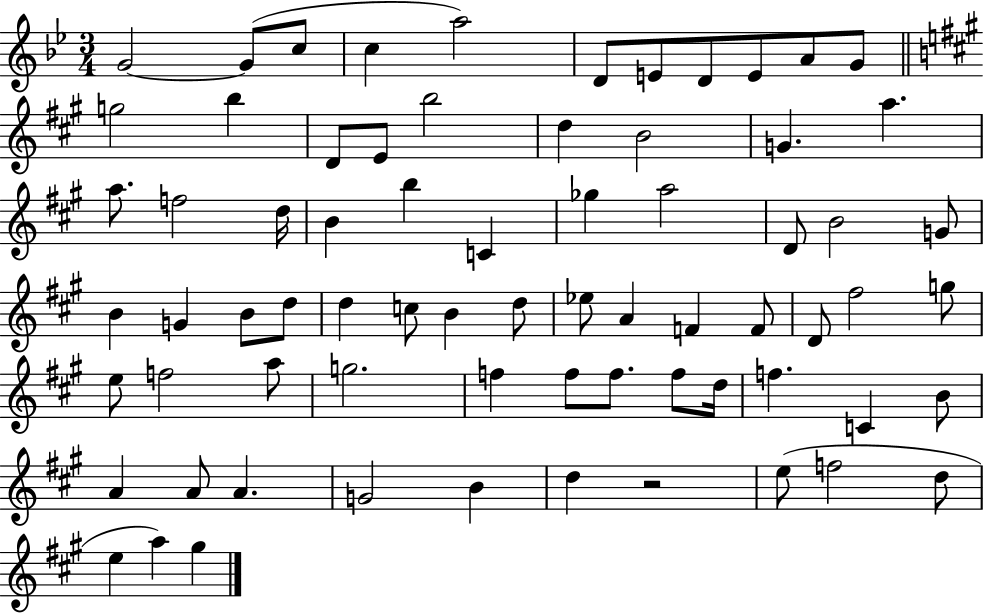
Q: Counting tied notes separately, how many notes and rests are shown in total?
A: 71